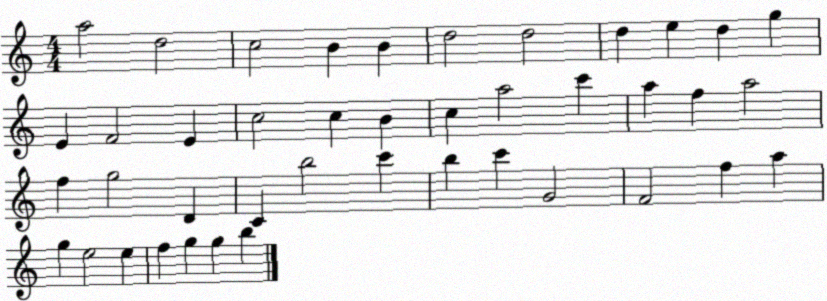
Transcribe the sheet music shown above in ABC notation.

X:1
T:
M:4/4
L:1/8
K:C
a4 d4 | c4 B2 B2 | d4 d4 | d2 e2 d2 g2 |
E2 F4 E2 | c4 c2 B2 | c2 a4 c'2 | a2 f2 a4 |
f2 g4 D2 | C2 b4 c'2 | b2 c'2 G4 | F4 f2 a2 |
g2 e4 e2 | f2 g2 g2 b2 |]